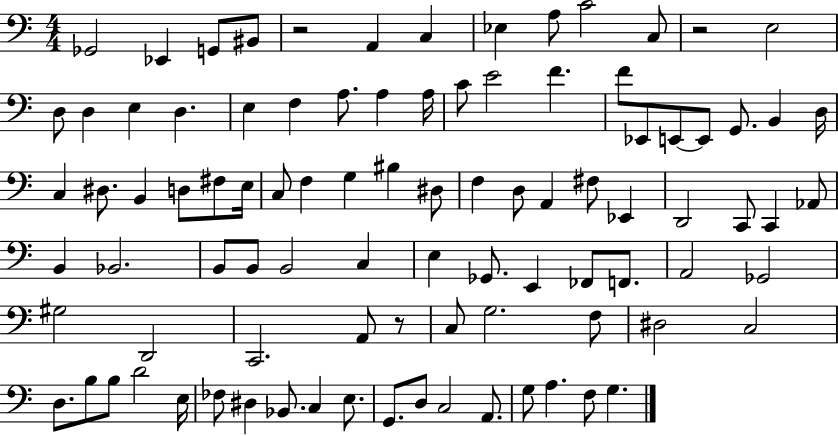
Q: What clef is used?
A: bass